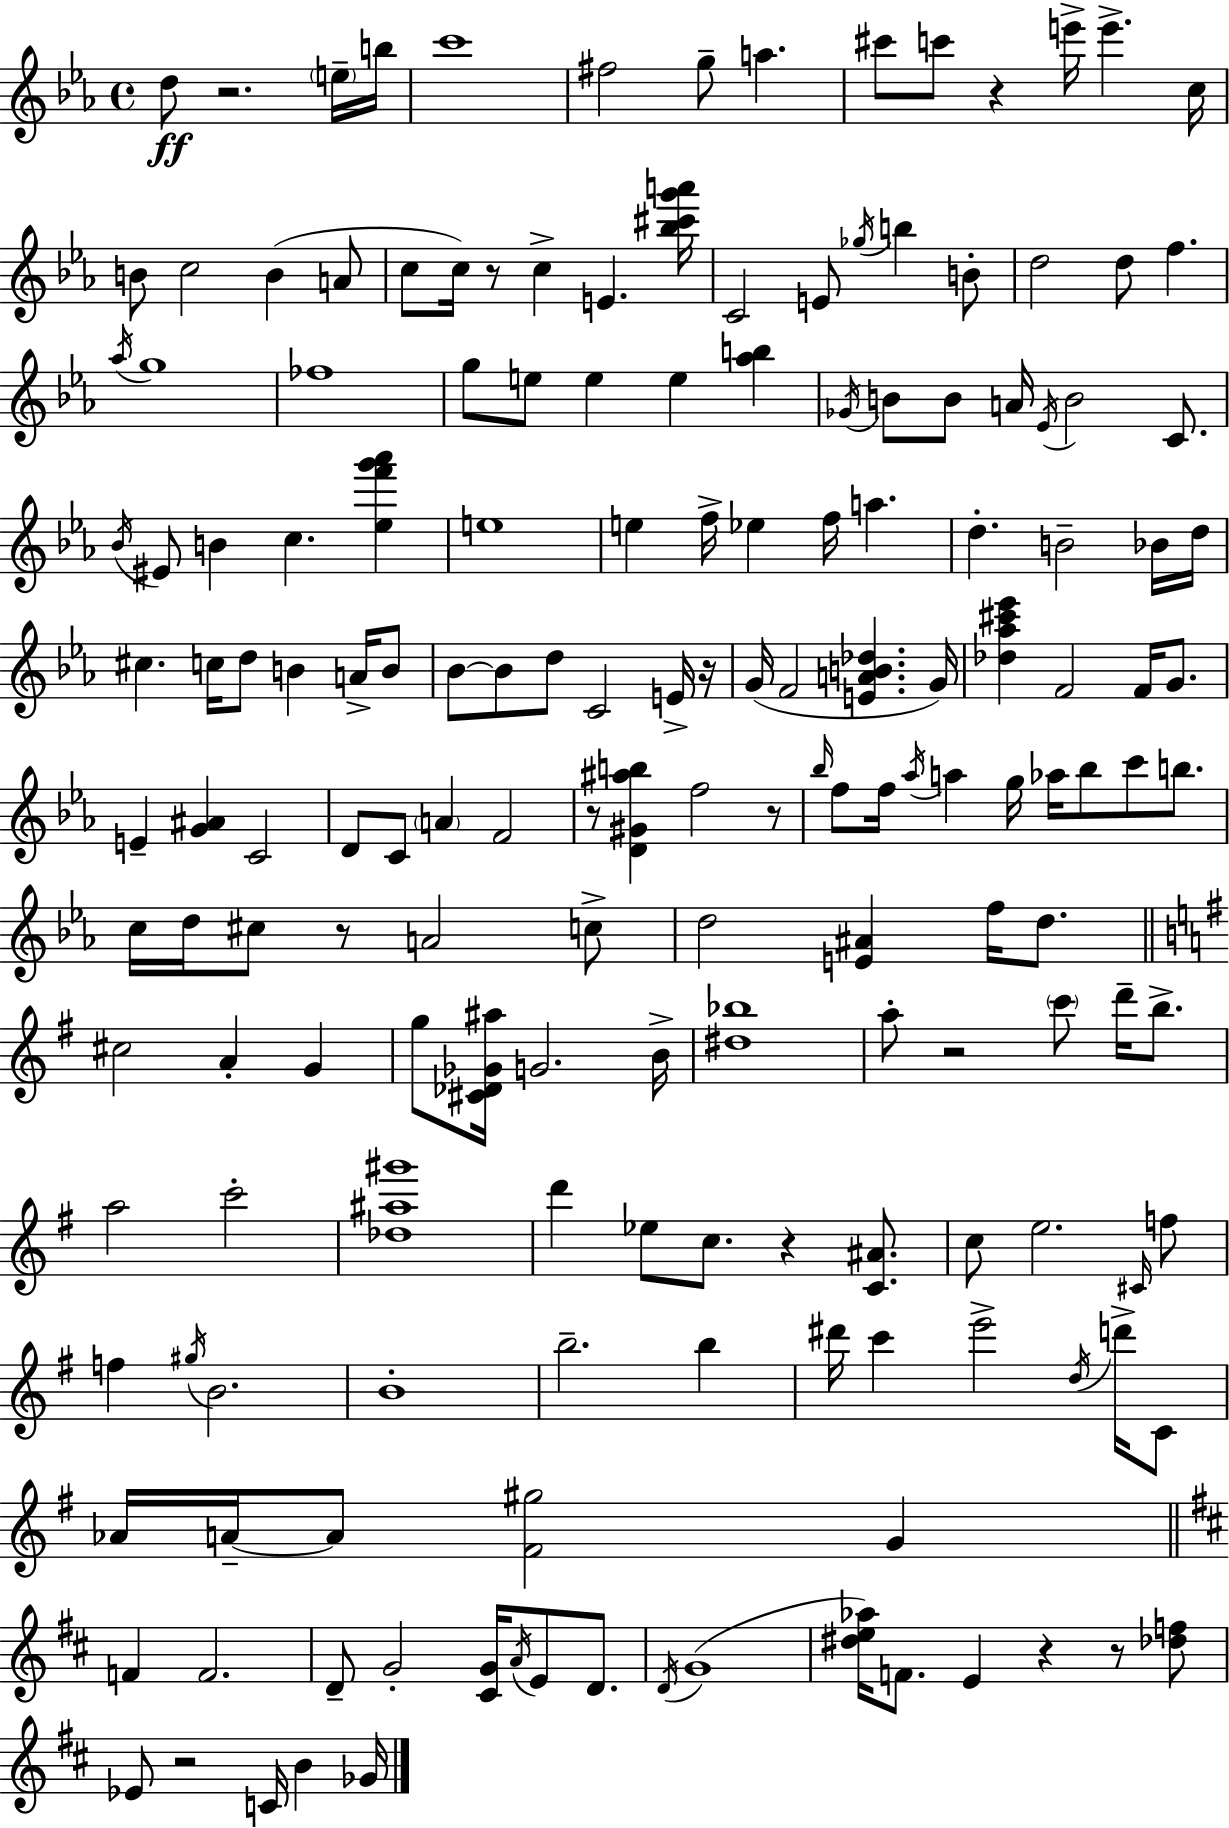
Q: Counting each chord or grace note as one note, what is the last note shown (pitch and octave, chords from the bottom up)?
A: Gb4